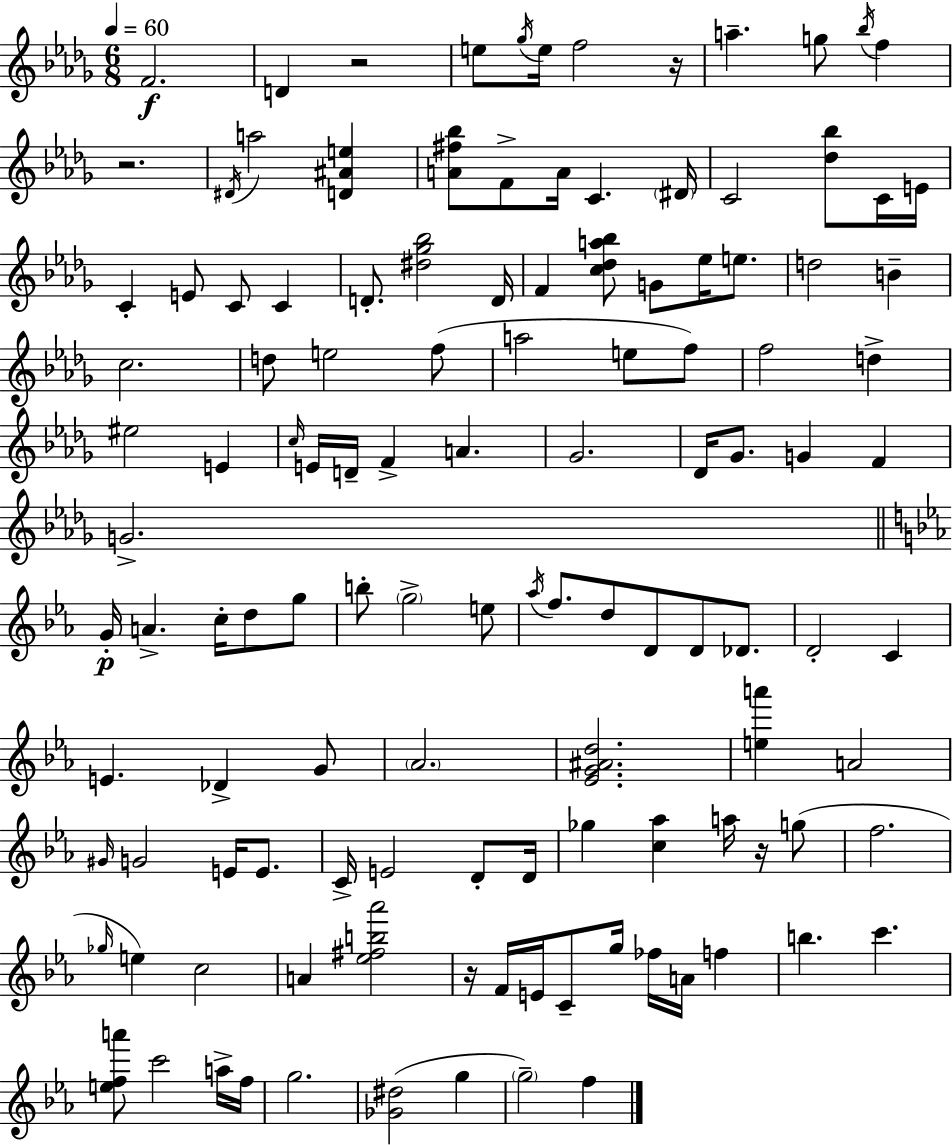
{
  \clef treble
  \numericTimeSignature
  \time 6/8
  \key bes \minor
  \tempo 4 = 60
  f'2.\f | d'4 r2 | e''8 \acciaccatura { ges''16 } e''16 f''2 r16 | a''4.-- g''8 \acciaccatura { bes''16 } f''4 | \break r2. | \acciaccatura { dis'16 } a''2 <d' ais' e''>4 | <a' fis'' bes''>8 f'8-> a'16 c'4. \parenthesize dis'16 | c'2 <des'' bes''>8 c'16 e'16 | \break c'4-. e'8 c'8 c'4 | d'8.-. <dis'' ges'' bes''>2 d'16 | f'4 <c'' des'' a'' bes''>8 g'8 ees''16 e''8. | d''2 b'4-- | \break c''2. | d''8 e''2 f''8( | a''2 e''8 f''8) | f''2 d''4-> | \break eis''2 e'4 | \grace { c''16 } e'16 d'16-- f'4-> a'4. | ges'2. | des'16 ges'8. g'4 f'4 | \break g'2.-> | \bar "||" \break \key c \minor g'16-.\p a'4.-> c''16-. d''8 g''8 | b''8-. \parenthesize g''2-> e''8 | \acciaccatura { aes''16 } f''8. d''8 d'8 d'8 des'8. | d'2-. c'4 | \break e'4. des'4-> g'8 | \parenthesize aes'2. | <ees' g' ais' d''>2. | <e'' a'''>4 a'2 | \break \grace { gis'16 } g'2 e'16 e'8. | c'16-> e'2 d'8-. d'16 | ges''4 <c'' aes''>4 a''16 r16 g''8( | f''2. | \break \grace { ges''16 } e''4) c''2 | a'4 <ees'' fis'' b'' aes'''>2 | r16 f'16 e'16 c'8-- g''16 fes''16 a'16 f''4 | b''4. c'''4. | \break <e'' f'' a'''>8 c'''2 a''16-> f''16 | g''2. | <ges' dis''>2( g''4 | \parenthesize g''2--) f''4 | \break \bar "|."
}